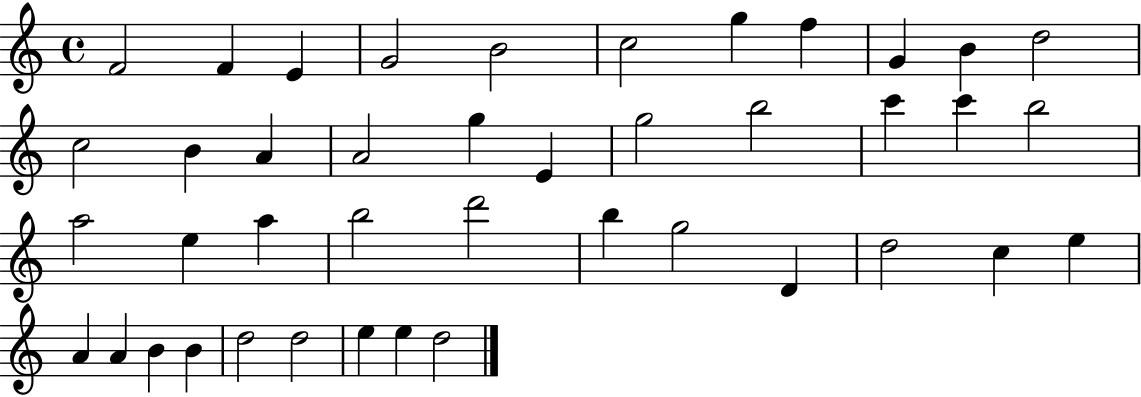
{
  \clef treble
  \time 4/4
  \defaultTimeSignature
  \key c \major
  f'2 f'4 e'4 | g'2 b'2 | c''2 g''4 f''4 | g'4 b'4 d''2 | \break c''2 b'4 a'4 | a'2 g''4 e'4 | g''2 b''2 | c'''4 c'''4 b''2 | \break a''2 e''4 a''4 | b''2 d'''2 | b''4 g''2 d'4 | d''2 c''4 e''4 | \break a'4 a'4 b'4 b'4 | d''2 d''2 | e''4 e''4 d''2 | \bar "|."
}